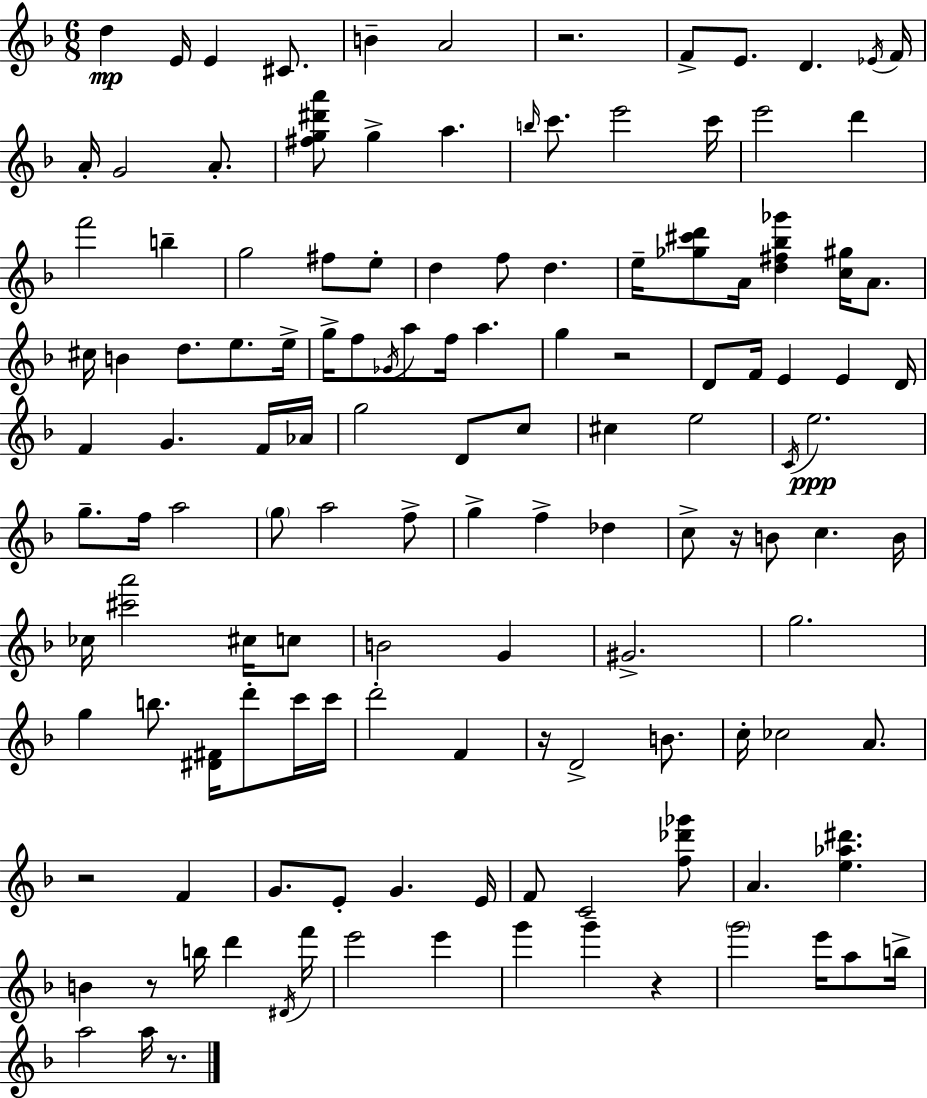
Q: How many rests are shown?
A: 8